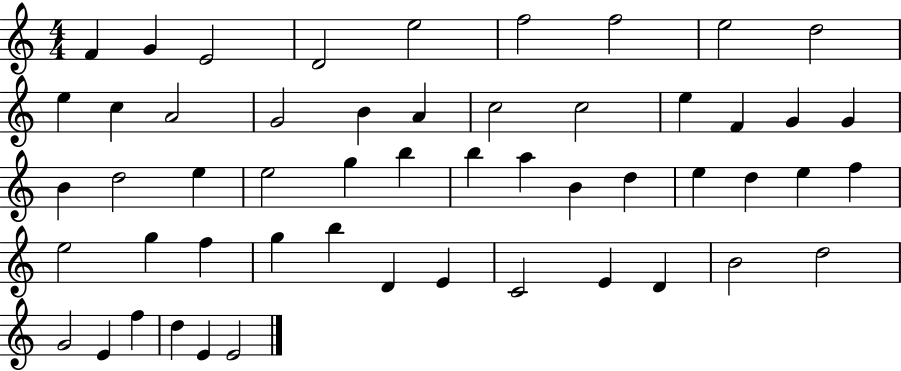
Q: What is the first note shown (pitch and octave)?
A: F4